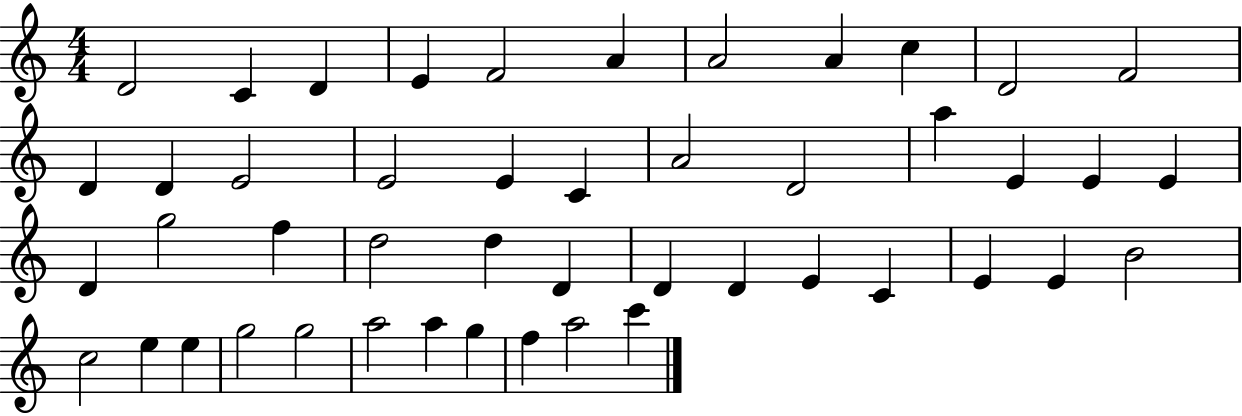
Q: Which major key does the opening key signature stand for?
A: C major